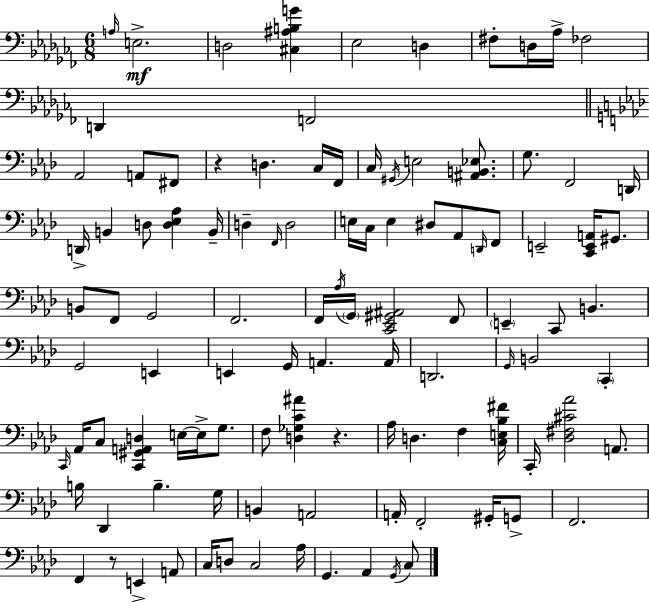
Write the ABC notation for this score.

X:1
T:
M:6/8
L:1/8
K:Abm clef=bass
{=A,/2} !mf!!accent!=E,6 | =D,4 [^C,^A,=B,=G]2 | E,4 =D,2 | .^F, =D,/2 !accent!A,/2 _F,4 |
=D,,2 =F,,4 ||
K:Ab clef=bass
A,,4 =A,, ^F,, | z2 =D,3 C,/2 F,,/2 | C,/2 {/^G,,/2} =E,4 [^A,,=B,,_E,]3/2 | G,3/2 F,,4 =D,,/2 |
!accent!=D,,/2 =B,,2 =D, [=D,E,A,]2 !tenuto!=B,,/2 | !tenuto!=D,2 {F,,/2} =D,4 | =E,/2 C,/2 =E,2 ^D, A,, {=D,,/2} F,, | !tenuto!=E,,4 [C,,=E,,=A,,]/2 ^G,,3/2 |
=B,, F,, G,,4 | F,,6 | F,,/2 {/A,/2} G,,/2 [C,,E,,^G,,^A,,]4 F,, | !tenuto!=E,,2 C,, =B,,3 |
G,,4 =E,,2 | =E,,2 G,,/2 =A,,3 =A,,/2 | =D,,6 | {G,,/2} =B,,4 .C,,2 |
{C,,/2} A,,/2 C, [C,,^G,,=A,,=D,]2 =E,/2- !accent!=E,/2 =G,3/2 | F, [=D,_G,C^A]2 z3 | A,/2 =D,3 F,2 [C,=E,B,^F]/2 | .C,,/2 [D,^F,^CA]4 =A,,3/2 |
=B,/2 D,,2 !tenuto!=B,3 G,/2 | =B,,2 =A,,4 | .=A,,/2 .F,,4 .^G,,/2 !accent!=G,, | F,,6 |
F,,2 z !accent!=E,,2 =A,, | C,/2 =D, C,4 A,/2 | G,,3 A,,2 {/G,,/2} C, |]